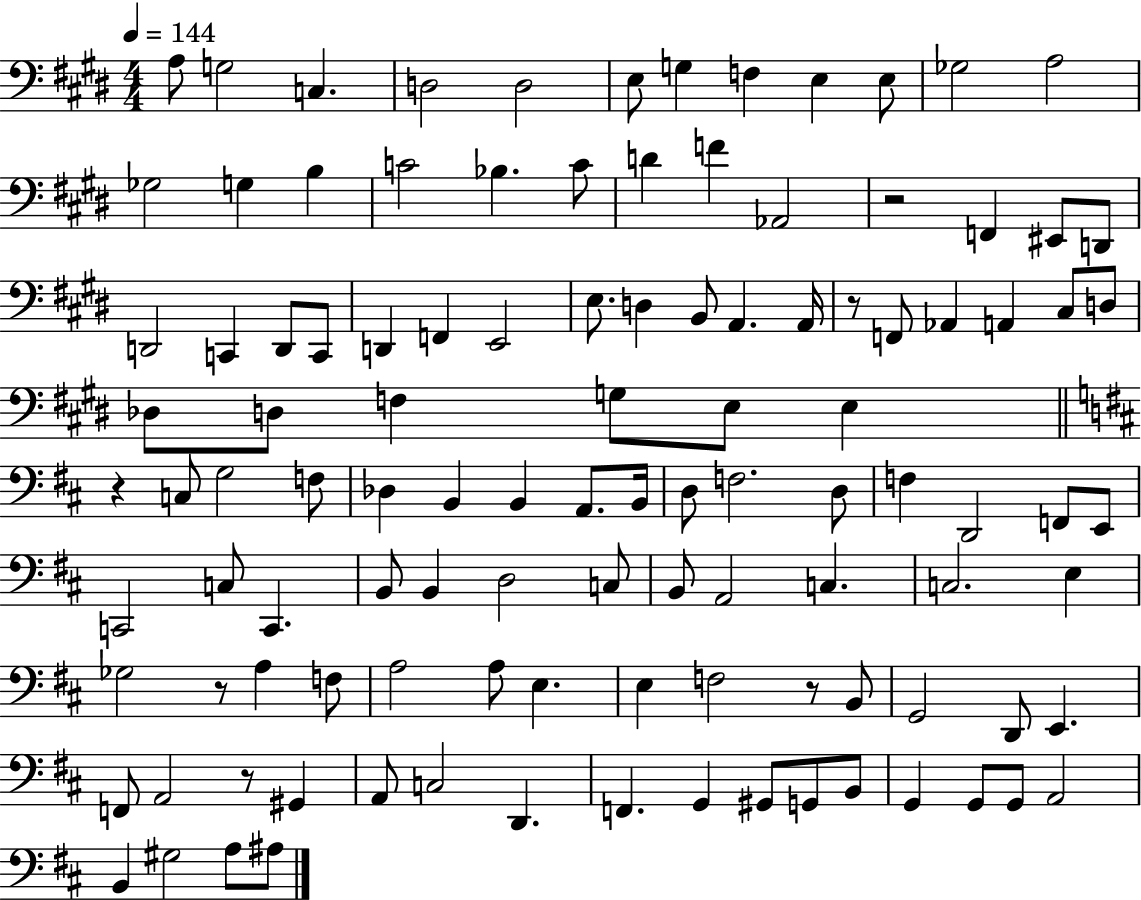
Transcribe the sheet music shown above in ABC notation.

X:1
T:
M:4/4
L:1/8
Q:1/4=144
K:E clef=bass
A, =G,4 =C,3 | =D,4 =D,4 | E, =G,2 =F,2 E,2 E, | _G,4 A,4 |
_G,4 =G,2 B,2 | =C4 _B,3 =C | =D2 =F2 _A,,4 | z4 =F,,2 ^E,, =D,, |
=D,,4 =C,,2 =D,, =C,, | =D,,2 =F,,2 E,,4 | E,3/2 =D,2 B,, A,,3 A,,/2 | z =F,, _A,,2 =A,,2 C, =D, |
_D, =D, =F,2 =G, E, E,2 ||
K:D clef=bass
z2 =C, G,4 =F, | _D,2 B,,2 B,,2 A,,3/2 B,,/2 | D, =F,6 D, | =F,2 D,,4 =F,, E,, |
=C,,4 =C, =C,,3 | B,, B,,2 D,4 =C, | B,, A,,4 =C,3 | =C,6 E,2 |
_G,4 z A,2 =F, | A,4 A, E,3 | E,2 =F,4 z B,, | G,,4 D,, E,,3 |
=F,, A,,4 z ^G,,2 | A,, =C,4 D,,3 | =F,,3 G,,2 ^G,, =G,, B,, | G,,2 G,, G,, A,,4 |
B,,2 ^G,4 A, ^A, |]